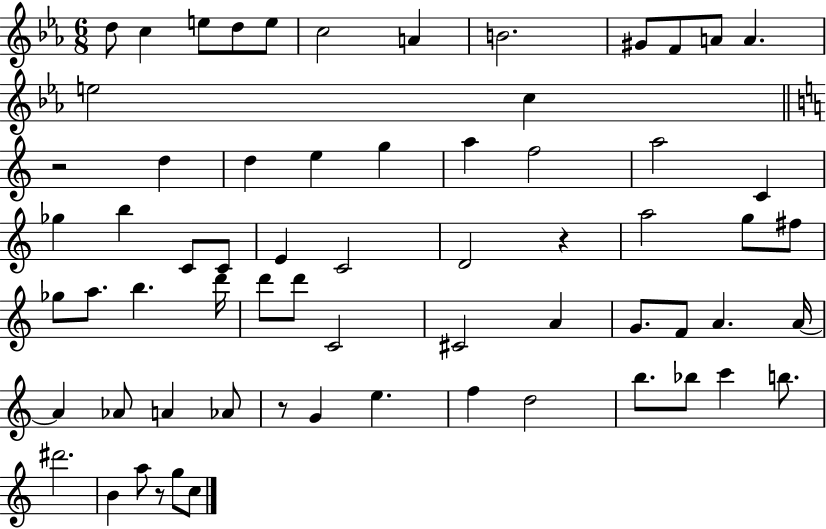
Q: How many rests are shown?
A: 4